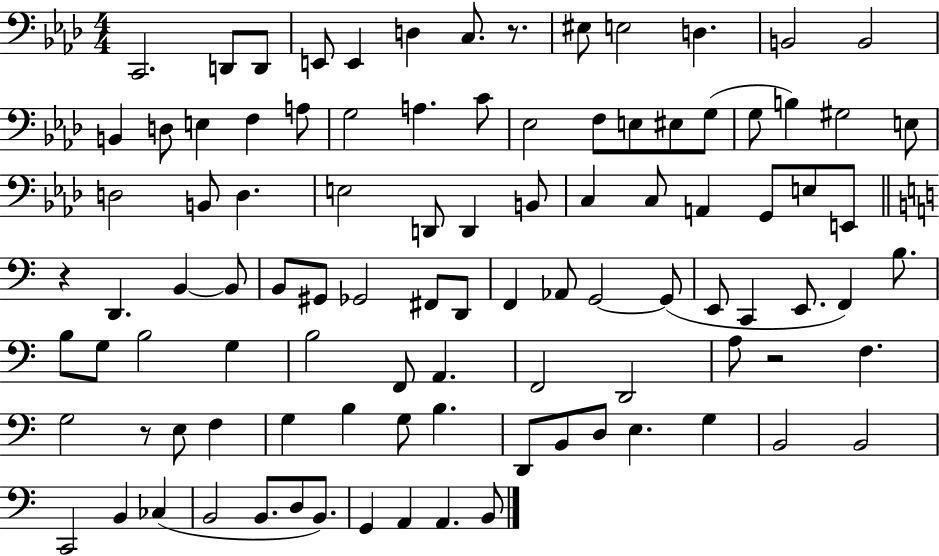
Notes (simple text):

C2/h. D2/e D2/e E2/e E2/q D3/q C3/e. R/e. E#3/e E3/h D3/q. B2/h B2/h B2/q D3/e E3/q F3/q A3/e G3/h A3/q. C4/e Eb3/h F3/e E3/e E#3/e G3/e G3/e B3/q G#3/h E3/e D3/h B2/e D3/q. E3/h D2/e D2/q B2/e C3/q C3/e A2/q G2/e E3/e E2/e R/q D2/q. B2/q B2/e B2/e G#2/e Gb2/h F#2/e D2/e F2/q Ab2/e G2/h G2/e E2/e C2/q E2/e. F2/q B3/e. B3/e G3/e B3/h G3/q B3/h F2/e A2/q. F2/h D2/h A3/e R/h F3/q. G3/h R/e E3/e F3/q G3/q B3/q G3/e B3/q. D2/e B2/e D3/e E3/q. G3/q B2/h B2/h C2/h B2/q Cb3/q B2/h B2/e. D3/e B2/e. G2/q A2/q A2/q. B2/e